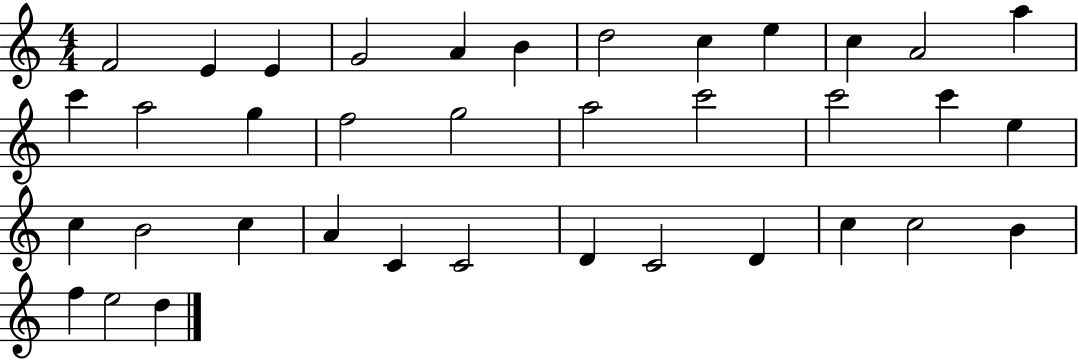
{
  \clef treble
  \numericTimeSignature
  \time 4/4
  \key c \major
  f'2 e'4 e'4 | g'2 a'4 b'4 | d''2 c''4 e''4 | c''4 a'2 a''4 | \break c'''4 a''2 g''4 | f''2 g''2 | a''2 c'''2 | c'''2 c'''4 e''4 | \break c''4 b'2 c''4 | a'4 c'4 c'2 | d'4 c'2 d'4 | c''4 c''2 b'4 | \break f''4 e''2 d''4 | \bar "|."
}